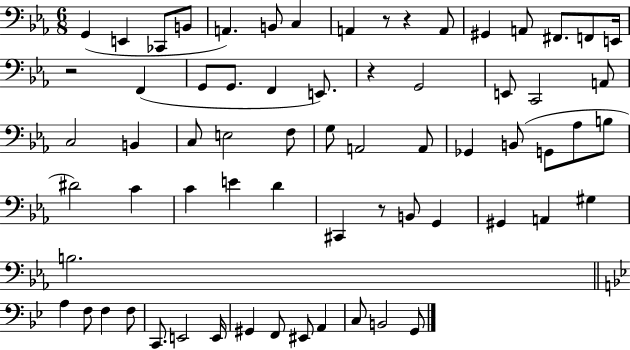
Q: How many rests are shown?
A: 5